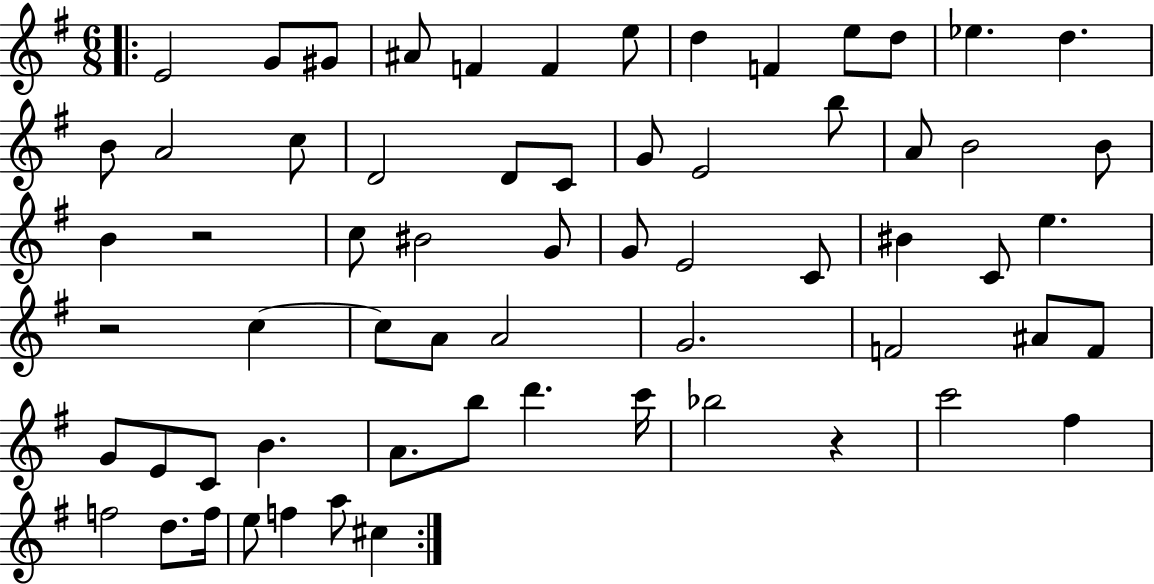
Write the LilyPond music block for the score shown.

{
  \clef treble
  \numericTimeSignature
  \time 6/8
  \key g \major
  \repeat volta 2 { \bar ".|:" e'2 g'8 gis'8 | ais'8 f'4 f'4 e''8 | d''4 f'4 e''8 d''8 | ees''4. d''4. | \break b'8 a'2 c''8 | d'2 d'8 c'8 | g'8 e'2 b''8 | a'8 b'2 b'8 | \break b'4 r2 | c''8 bis'2 g'8 | g'8 e'2 c'8 | bis'4 c'8 e''4. | \break r2 c''4~ | c''8 a'8 a'2 | g'2. | f'2 ais'8 f'8 | \break g'8 e'8 c'8 b'4. | a'8. b''8 d'''4. c'''16 | bes''2 r4 | c'''2 fis''4 | \break f''2 d''8. f''16 | e''8 f''4 a''8 cis''4 | }
}